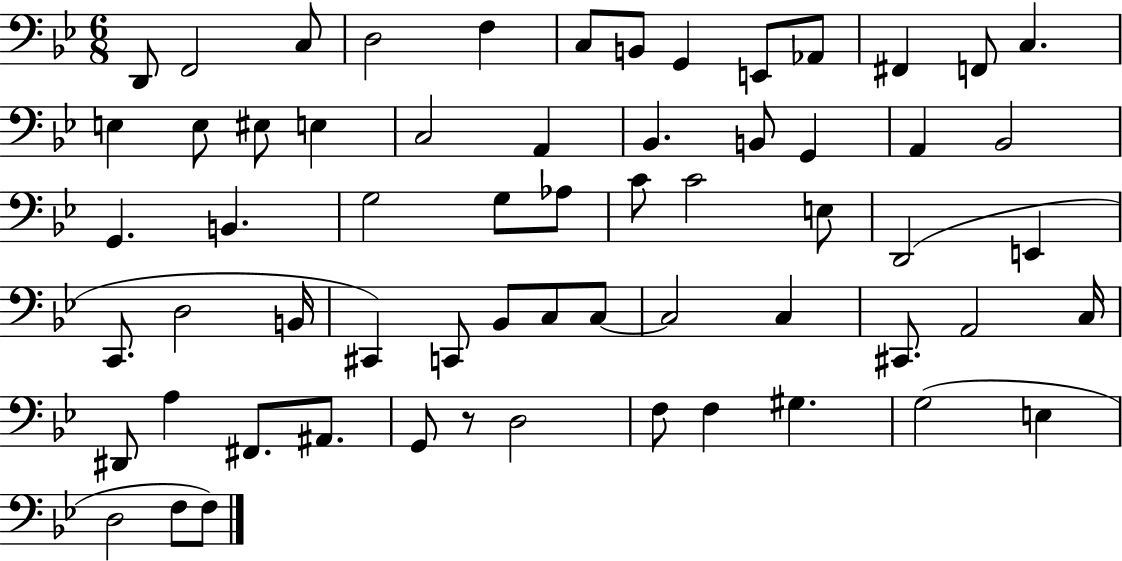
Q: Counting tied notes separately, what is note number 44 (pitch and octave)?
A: C3